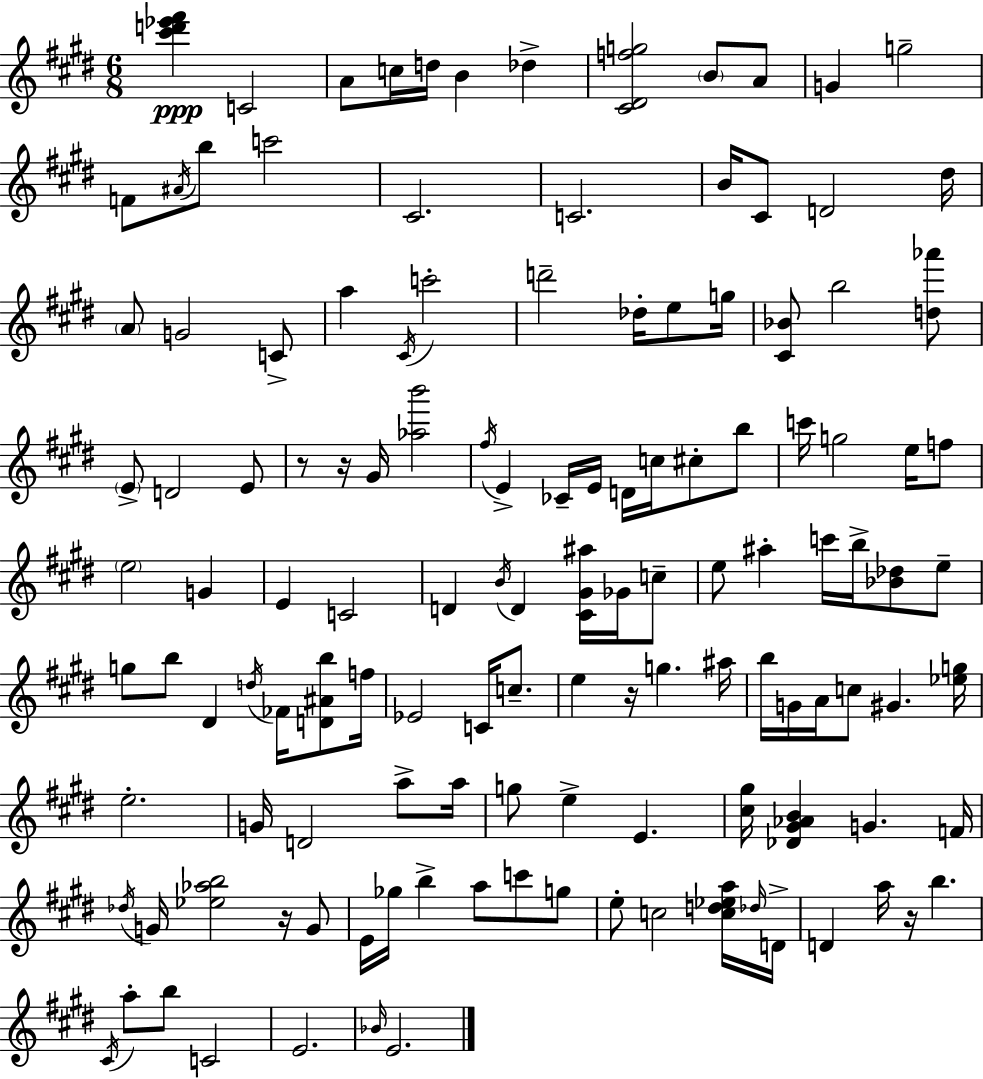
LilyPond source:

{
  \clef treble
  \numericTimeSignature
  \time 6/8
  \key e \major
  <cis''' d''' ees''' fis'''>4\ppp c'2 | a'8 c''16 d''16 b'4 des''4-> | <cis' dis' f'' g''>2 \parenthesize b'8 a'8 | g'4 g''2-- | \break f'8 \acciaccatura { ais'16 } b''8 c'''2 | cis'2. | c'2. | b'16 cis'8 d'2 dis''16 | \break \parenthesize a'8 g'2 c'8-> | a''4 \acciaccatura { cis'16 } c'''2-. | d'''2-- des''16-. e''8 g''16 | <cis' bes'>8 b''2 <d'' aes'''>8 | \break \parenthesize e'8-> d'2 e'8 | r8 r16 gis'16 <aes'' b'''>2 | \acciaccatura { fis''16 } e'4-> ces'16-- e'16 d'16 c''16 cis''8-. b''8 | c'''16 g''2 e''16 f''8 | \break \parenthesize e''2 g'4 | e'4 c'2 | d'4 \acciaccatura { b'16 } d'4 <cis' gis' ais''>16 ges'16 c''8-- | e''8 ais''4-. c'''16 b''16-> <bes' des''>8 e''8-- | \break g''8 b''8 dis'4 \acciaccatura { d''16 } fes'16 <d' ais' b''>8 f''16 | ees'2 c'16 c''8.-- | e''4 r16 g''4. ais''16 | b''16 g'16 a'16 c''8 gis'4. <ees'' g''>16 | \break e''2.-. | g'16 d'2 a''8-> a''16 | g''8 e''4-> e'4. | <cis'' gis''>16 <des' gis' aes' b'>4 g'4. f'16 | \break \acciaccatura { des''16 } g'16 <ees'' aes'' b''>2 r16 g'8 | e'16 ges''16 b''4-> a''8 c'''8 g''8 | e''8-. c''2 <c'' d'' ees'' a''>16 \grace { des''16 } d'16-> | d'4 a''16 r16 b''4. | \break \acciaccatura { cis'16 } a''8-. b''8 c'2 | e'2. | \grace { bes'16 } e'2. | \bar "|."
}